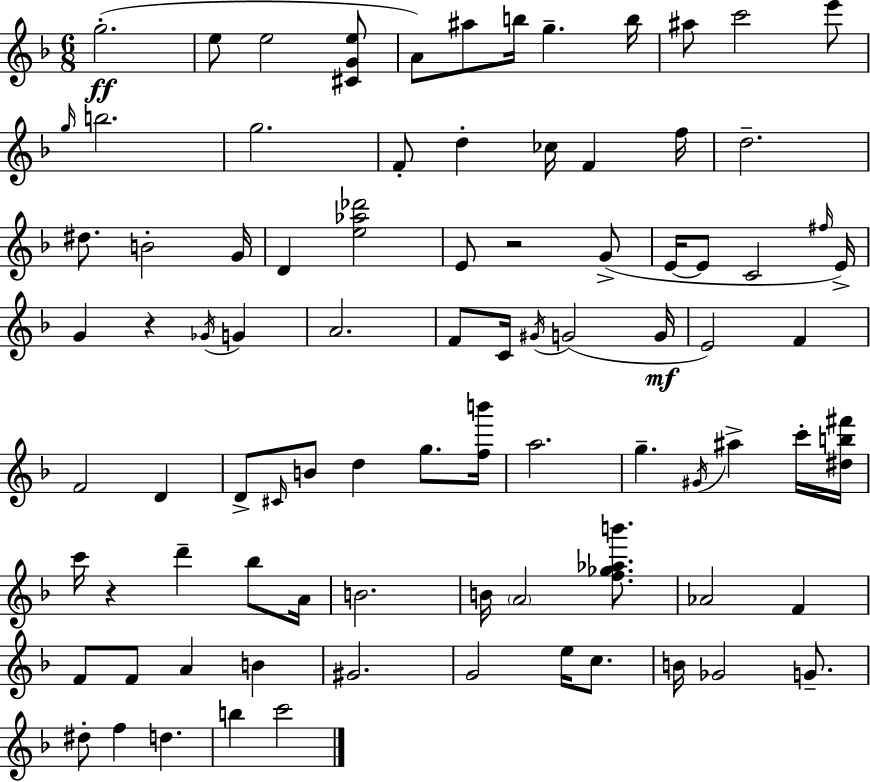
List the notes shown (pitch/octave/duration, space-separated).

G5/h. E5/e E5/h [C#4,G4,E5]/e A4/e A#5/e B5/s G5/q. B5/s A#5/e C6/h E6/e {G5/s} B5/h. G5/h. F4/e D5/q Cb5/s F4/q F5/s D5/h. D#5/e. B4/h G4/s D4/q [E5,Ab5,Db6]/h E4/e R/h G4/e E4/s E4/e C4/h {F#5/s} E4/s G4/q R/q {Gb4/s} G4/q A4/h. F4/e C4/s {G#4/s} G4/h G4/s E4/h F4/q F4/h D4/q D4/e {C#4/s} B4/e D5/q G5/e. [F5,B6]/s A5/h. G5/q. {G#4/s} A#5/q C6/s [D#5,B5,F#6]/s C6/s R/q D6/q Bb5/e A4/s B4/h. B4/s A4/h [F5,Gb5,Ab5,B6]/e. Ab4/h F4/q F4/e F4/e A4/q B4/q G#4/h. G4/h E5/s C5/e. B4/s Gb4/h G4/e. D#5/e F5/q D5/q. B5/q C6/h